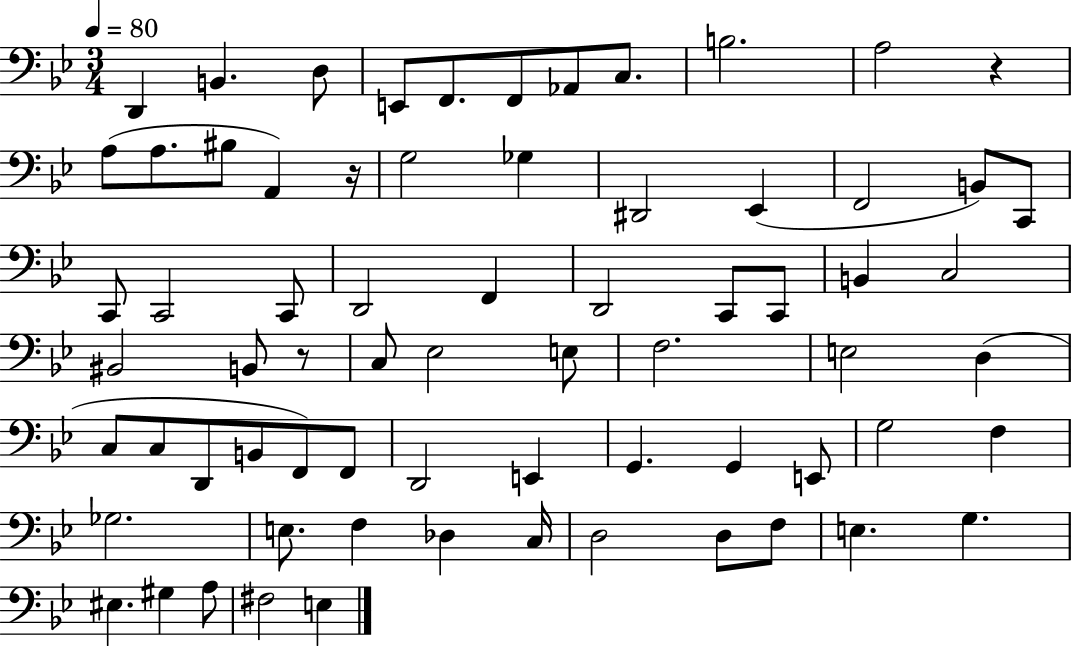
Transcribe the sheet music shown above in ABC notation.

X:1
T:
M:3/4
L:1/8
Q:1/4=80
K:Bb clef=bass
D,,2 =B,,3 D, | =E,, F,,3/2 F,, _A,, C,3/2 | =B,6 | A,4 z2 |
(A, A,3/2 ^B, A,,2) z/2 | G,4 _G,2 | ^D,,4 (E,,2 | F,,4 =B,,) C,, |
C,, C,,4 C,, | D,,4 F,,2 | D,,4 C,, C,, | =B,,2 C,4 |
^B,,4 =B,, z | C, E,4 =E, | F,6 | =E,4 (D,2 |
C, C, D,, =B,, F,,) F,, | D,,4 =E,,2 | G,,3 G,,2 =E,, | G,4 F,2 |
_G,6 | =E,3/2 F,2 _D,2 C,/2 | D,4 D, F, | =E,3 G,3 |
^E,3 ^G,2 A, | ^F,4 =E,2 |]